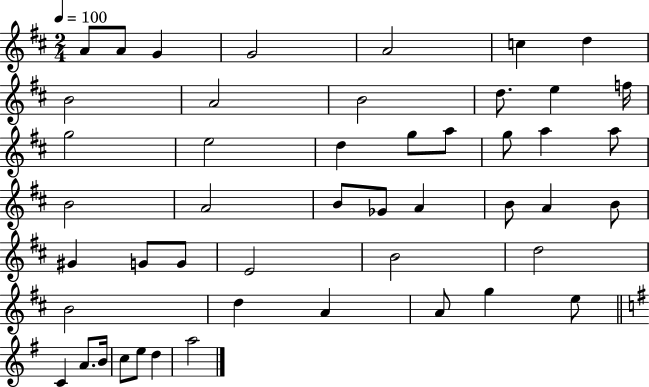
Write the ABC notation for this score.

X:1
T:
M:2/4
L:1/8
Q:1/4=100
K:D
A A G2 | G4 | A4 | =c2 d2 |
B4 | A4 | B4 | d3/2 e2 =f/2 |
g4 | e4 | d2 g a | g a2 a |
B4 | A4 | B _G A2 | B A2 B |
^G2 =G =G | E4 | B4 | d4 |
B4 | d2 A2 | A g2 e ||
K:G
C2 A3/2 B/2 | c e d2 | a4 |]